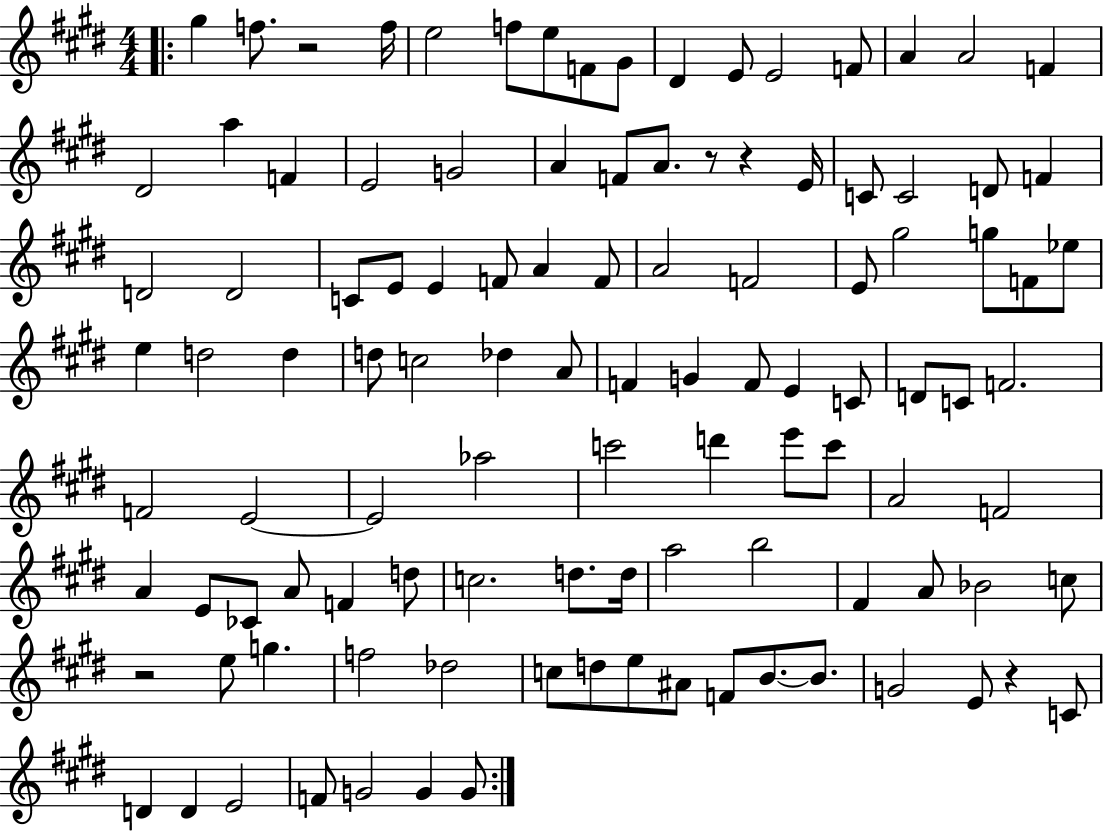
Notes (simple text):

G#5/q F5/e. R/h F5/s E5/h F5/e E5/e F4/e G#4/e D#4/q E4/e E4/h F4/e A4/q A4/h F4/q D#4/h A5/q F4/q E4/h G4/h A4/q F4/e A4/e. R/e R/q E4/s C4/e C4/h D4/e F4/q D4/h D4/h C4/e E4/e E4/q F4/e A4/q F4/e A4/h F4/h E4/e G#5/h G5/e F4/e Eb5/e E5/q D5/h D5/q D5/e C5/h Db5/q A4/e F4/q G4/q F4/e E4/q C4/e D4/e C4/e F4/h. F4/h E4/h E4/h Ab5/h C6/h D6/q E6/e C6/e A4/h F4/h A4/q E4/e Cb4/e A4/e F4/q D5/e C5/h. D5/e. D5/s A5/h B5/h F#4/q A4/e Bb4/h C5/e R/h E5/e G5/q. F5/h Db5/h C5/e D5/e E5/e A#4/e F4/e B4/e. B4/e. G4/h E4/e R/q C4/e D4/q D4/q E4/h F4/e G4/h G4/q G4/e